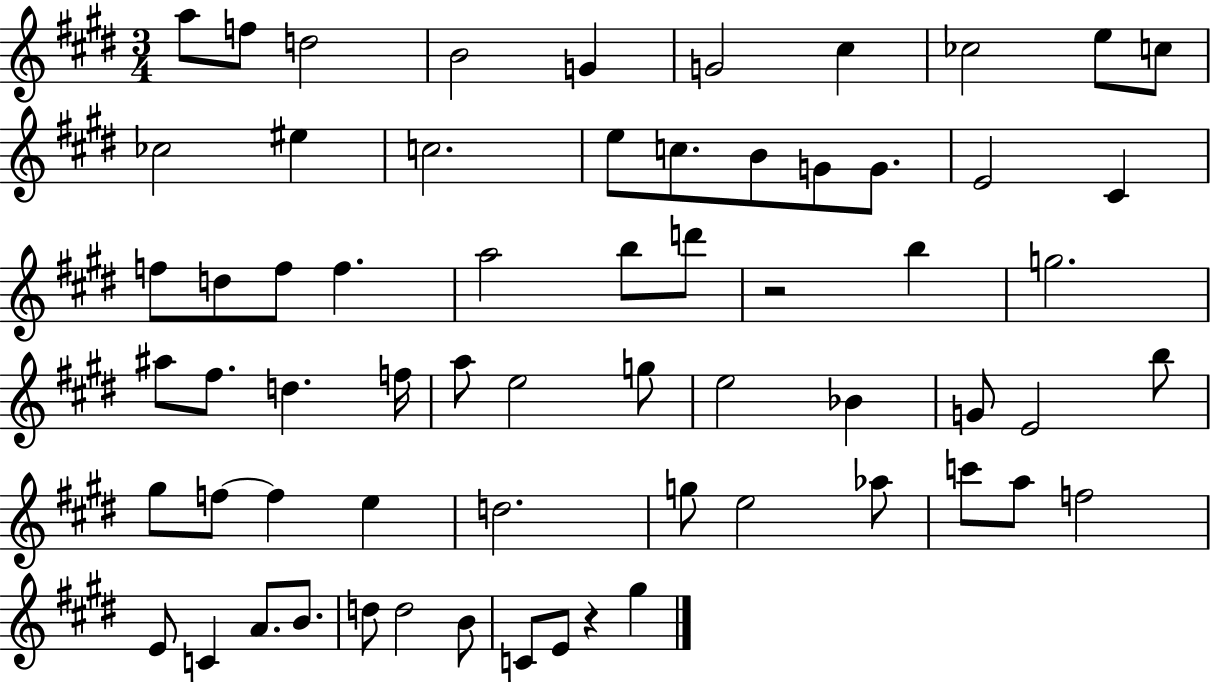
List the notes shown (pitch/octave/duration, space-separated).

A5/e F5/e D5/h B4/h G4/q G4/h C#5/q Cb5/h E5/e C5/e Cb5/h E#5/q C5/h. E5/e C5/e. B4/e G4/e G4/e. E4/h C#4/q F5/e D5/e F5/e F5/q. A5/h B5/e D6/e R/h B5/q G5/h. A#5/e F#5/e. D5/q. F5/s A5/e E5/h G5/e E5/h Bb4/q G4/e E4/h B5/e G#5/e F5/e F5/q E5/q D5/h. G5/e E5/h Ab5/e C6/e A5/e F5/h E4/e C4/q A4/e. B4/e. D5/e D5/h B4/e C4/e E4/e R/q G#5/q